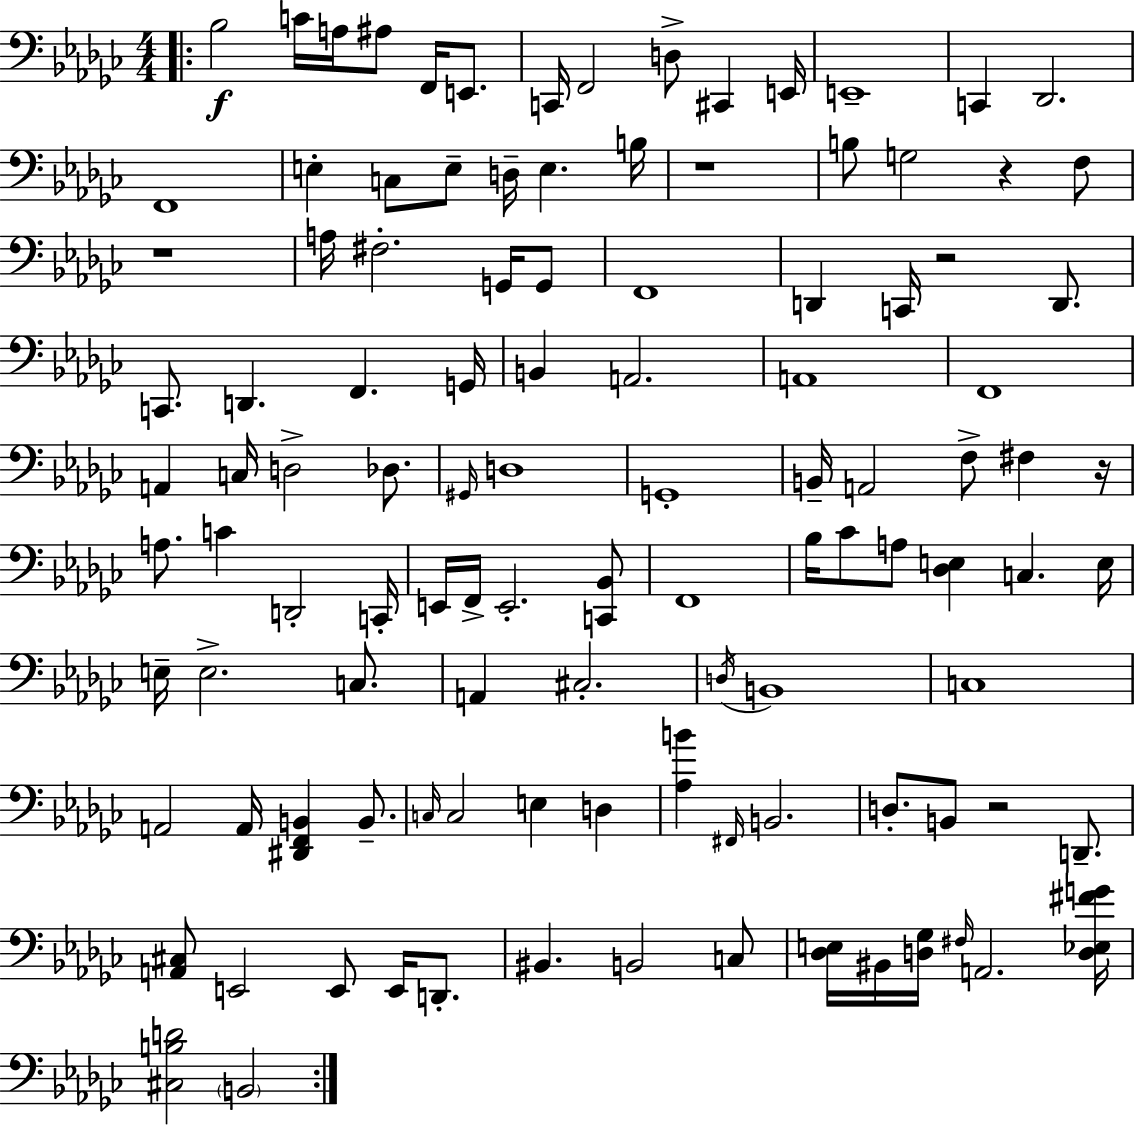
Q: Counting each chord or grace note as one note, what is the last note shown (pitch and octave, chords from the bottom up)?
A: B2